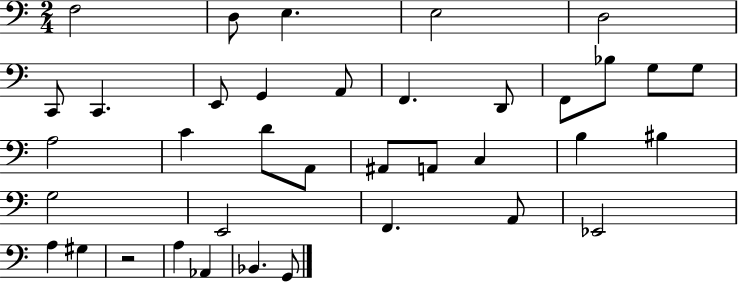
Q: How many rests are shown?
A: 1